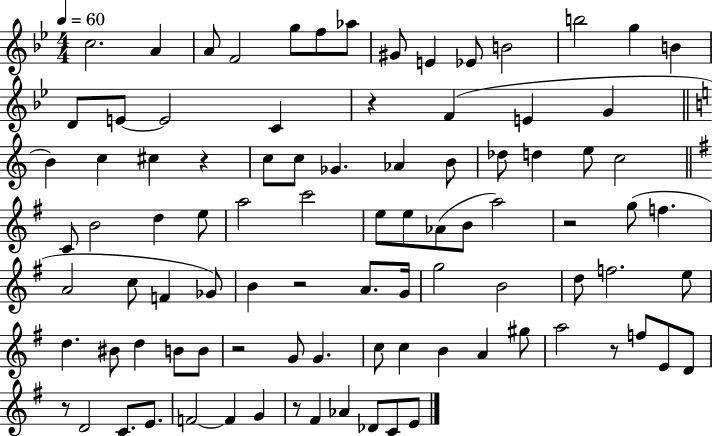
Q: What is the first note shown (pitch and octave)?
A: C5